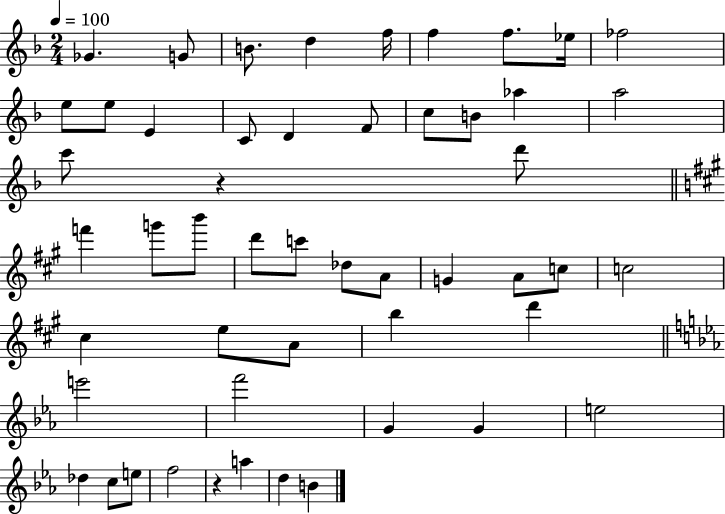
{
  \clef treble
  \numericTimeSignature
  \time 2/4
  \key f \major
  \tempo 4 = 100
  ges'4. g'8 | b'8. d''4 f''16 | f''4 f''8. ees''16 | fes''2 | \break e''8 e''8 e'4 | c'8 d'4 f'8 | c''8 b'8 aes''4 | a''2 | \break c'''8 r4 d'''8 | \bar "||" \break \key a \major f'''4 g'''8 b'''8 | d'''8 c'''8 des''8 a'8 | g'4 a'8 c''8 | c''2 | \break cis''4 e''8 a'8 | b''4 d'''4 | \bar "||" \break \key c \minor e'''2 | f'''2 | g'4 g'4 | e''2 | \break des''4 c''8 e''8 | f''2 | r4 a''4 | d''4 b'4 | \break \bar "|."
}